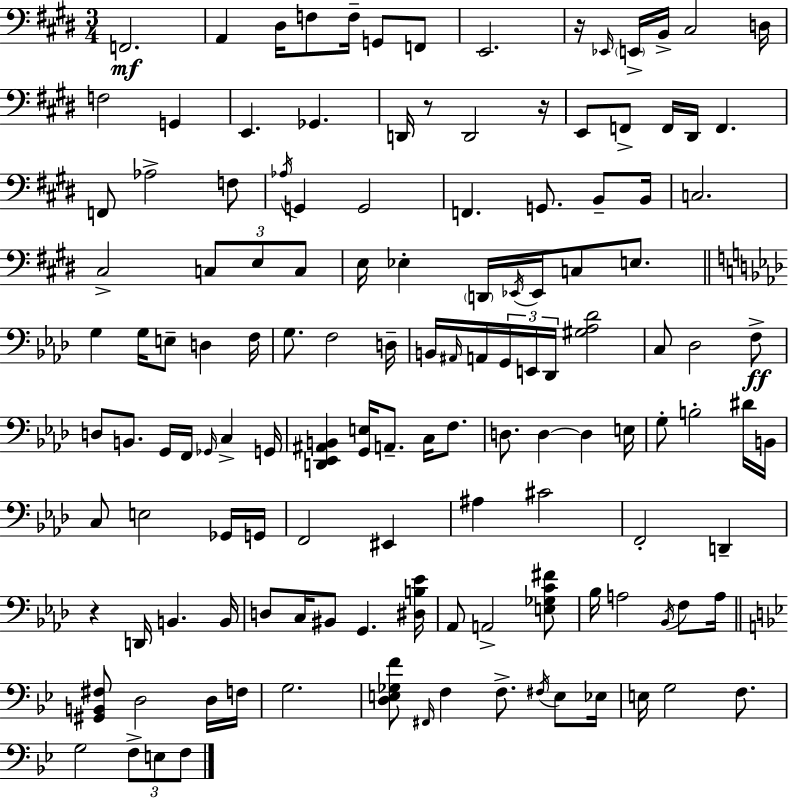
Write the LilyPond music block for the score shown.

{
  \clef bass
  \numericTimeSignature
  \time 3/4
  \key e \major
  f,2.\mf | a,4 dis16 f8 f16-- g,8 f,8 | e,2. | r16 \grace { ees,16 } \parenthesize e,16-> b,16-> cis2 d16 | \break f2 g,4 | e,4. ges,4. | d,16 r8 d,2 r16 | e,8 f,8-> f,16 dis,16 f,4. | \break f,8 aes2-> f8 | \acciaccatura { aes16 } g,4 g,2 | f,4. g,8. b,8-- b,16 | c2. | \break cis2-> \tuplet 3/2 { c8 e8 c8 } | e16 ees4-. \parenthesize d,16 \acciaccatura { ees,16 } ees,16 c8 e8. | \bar "||" \break \key aes \major g4 g16 e8-- d4 f16 | g8. f2 d16-- | b,16 \grace { ais,16 } a,16 \tuplet 3/2 { g,16 e,16 des,16 } <gis aes des'>2 | c8 des2 f8->\ff | \break d8 b,8. g,16 f,16 \grace { ges,16 } c4-> g,16 | <d, ees, ais, b,>4 <g, e>16 a,8.-- c16 f8. | d8. d4~ d4 e16 | g8-. b2-. dis'16 b,16 | \break c8 e2 ges,16 g,16 | f,2 eis,4 | ais4 cis'2 | f,2-. d,4-- | \break r4 d,16 b,4. b,16 | d8 c16 bis,8 g,4. <dis b ees'>16 | aes,8 a,2-> <e ges c' fis'>8 | bes16 a2 \acciaccatura { bes,16 } f8 a16 | \break \bar "||" \break \key bes \major <gis, b, fis>8 d2 d16 f16 | g2. | <d e ges f'>8 \grace { fis,16 } f4 f8.-> \acciaccatura { fis16 } e8 ees16 | e16 g2 f8. | \break g2 \tuplet 3/2 { f8-> e8 f8 } | \bar "|."
}